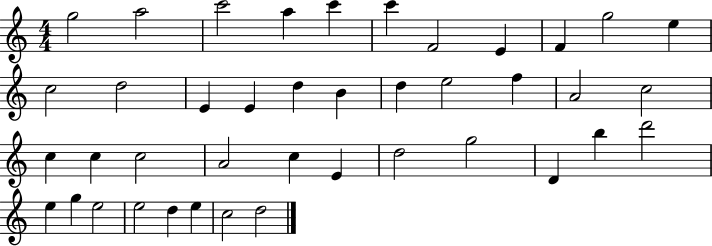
{
  \clef treble
  \numericTimeSignature
  \time 4/4
  \key c \major
  g''2 a''2 | c'''2 a''4 c'''4 | c'''4 f'2 e'4 | f'4 g''2 e''4 | \break c''2 d''2 | e'4 e'4 d''4 b'4 | d''4 e''2 f''4 | a'2 c''2 | \break c''4 c''4 c''2 | a'2 c''4 e'4 | d''2 g''2 | d'4 b''4 d'''2 | \break e''4 g''4 e''2 | e''2 d''4 e''4 | c''2 d''2 | \bar "|."
}